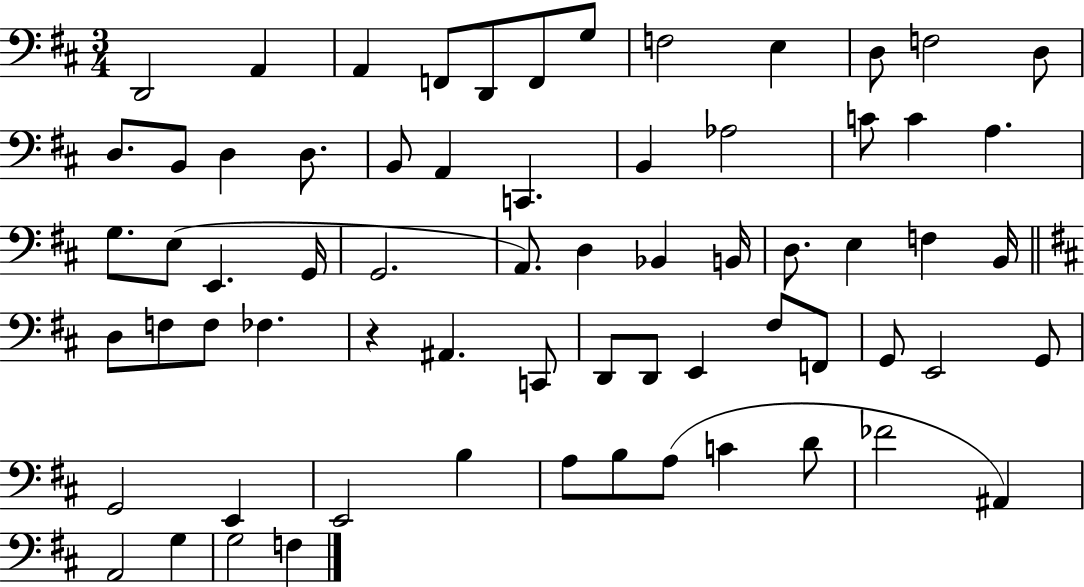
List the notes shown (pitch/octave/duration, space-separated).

D2/h A2/q A2/q F2/e D2/e F2/e G3/e F3/h E3/q D3/e F3/h D3/e D3/e. B2/e D3/q D3/e. B2/e A2/q C2/q. B2/q Ab3/h C4/e C4/q A3/q. G3/e. E3/e E2/q. G2/s G2/h. A2/e. D3/q Bb2/q B2/s D3/e. E3/q F3/q B2/s D3/e F3/e F3/e Fb3/q. R/q A#2/q. C2/e D2/e D2/e E2/q F#3/e F2/e G2/e E2/h G2/e G2/h E2/q E2/h B3/q A3/e B3/e A3/e C4/q D4/e Fb4/h A#2/q A2/h G3/q G3/h F3/q